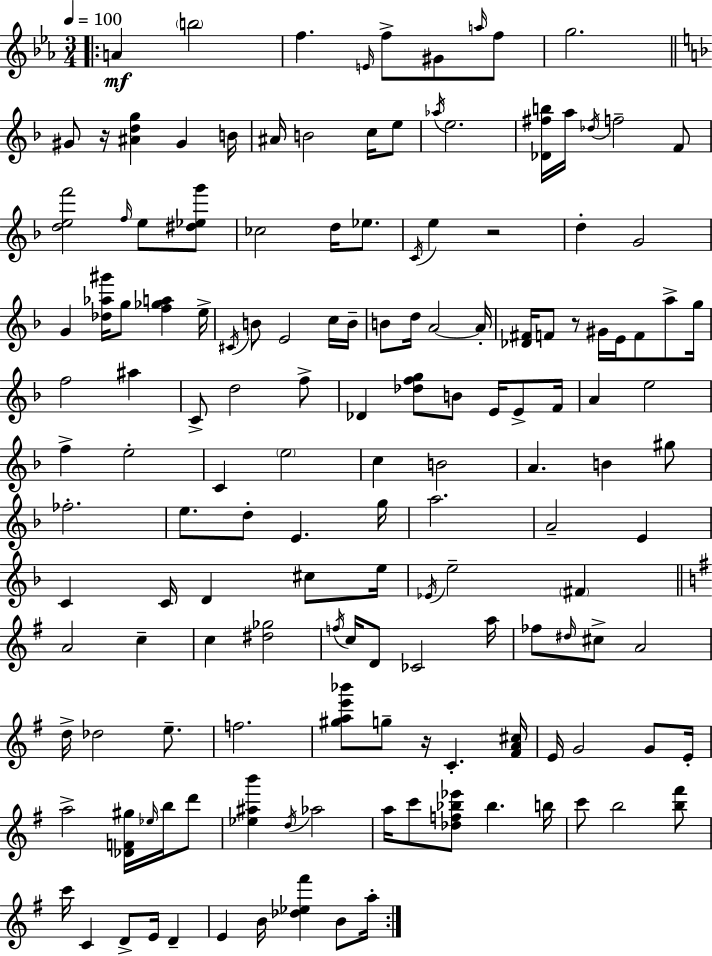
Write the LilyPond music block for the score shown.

{
  \clef treble
  \numericTimeSignature
  \time 3/4
  \key ees \major
  \tempo 4 = 100
  \repeat volta 2 { \bar ".|:" a'4\mf \parenthesize b''2 | f''4. \grace { e'16 } f''8-> gis'8 \grace { a''16 } f''8 | g''2. | \bar "||" \break \key f \major gis'8 r16 <ais' d'' g''>4 gis'4 b'16 | ais'16 b'2 c''16 e''8 | \acciaccatura { aes''16 } e''2. | <des' fis'' b''>16 a''16 \acciaccatura { des''16 } f''2-- f'8 | \break <d'' e'' f'''>2 \grace { f''16 } e''8 <dis'' ees'' g'''>8 | ces''2 d''16 ees''8. | \acciaccatura { c'16 } e''4 r2 | d''4-. g'2 | \break g'4 <des'' aes'' gis'''>16 g''8 <f'' ges'' a''>4 e''16-> | \acciaccatura { cis'16 } b'8 e'2 c''16 b'16-- | b'8 d''16 a'2~ a'16-. | <des' fis'>16 f'8 r8 gis'16 e'16 f'8 a''8-> g''16 | \break f''2 ais''4 | c'8-> d''2 f''8-> | des'4 <des'' f'' g''>8 b'8 e'16 e'8-> f'16 | a'4 e''2 | \break f''4-> e''2-. | c'4 \parenthesize e''2 | c''4 b'2 | a'4. b'4 gis''8 | \break fes''2.-. | e''8. d''8-. e'4. g''16 | a''2. | a'2-- e'4 | \break c'4 c'16 d'4 cis''8 e''16 | \acciaccatura { ees'16 } e''2-- \parenthesize fis'4 | \bar "||" \break \key e \minor a'2 c''4-- | c''4 <dis'' ges''>2 | \acciaccatura { f''16 } c''16 d'8 ces'2 a''16 | fes''8 \grace { dis''16 } cis''8-> a'2 | \break d''16-> des''2 e''8.-- | f''2. | <gis'' a'' e''' bes'''>8 g''8-- r16 c'4.-. <fis' a' cis''>16 | e'16 g'2 g'8 e'16-. | \break a''2-> <des' f' gis''>16 \grace { ees''16 } b''16 d'''8 | <ees'' ais'' b'''>4 \acciaccatura { d''16 } aes''2 | a''16 c'''8 <des'' f'' bes'' ees'''>8 bes''4. b''16 | c'''8 b''2 <b'' fis'''>8 | \break c'''16 c'4 d'8-> e'16 d'4-- | e'4 b'16 <des'' ees'' fis'''>4 b'8 a''16-. | }
}